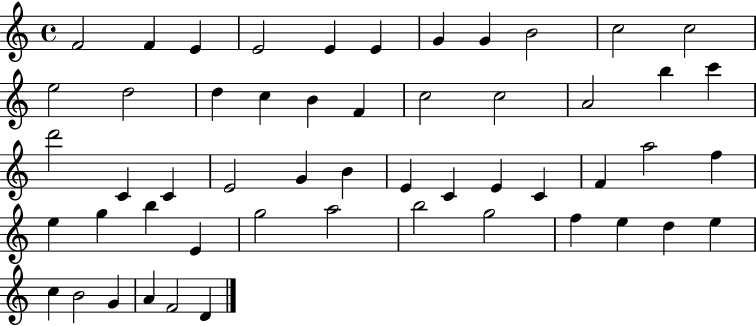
{
  \clef treble
  \time 4/4
  \defaultTimeSignature
  \key c \major
  f'2 f'4 e'4 | e'2 e'4 e'4 | g'4 g'4 b'2 | c''2 c''2 | \break e''2 d''2 | d''4 c''4 b'4 f'4 | c''2 c''2 | a'2 b''4 c'''4 | \break d'''2 c'4 c'4 | e'2 g'4 b'4 | e'4 c'4 e'4 c'4 | f'4 a''2 f''4 | \break e''4 g''4 b''4 e'4 | g''2 a''2 | b''2 g''2 | f''4 e''4 d''4 e''4 | \break c''4 b'2 g'4 | a'4 f'2 d'4 | \bar "|."
}